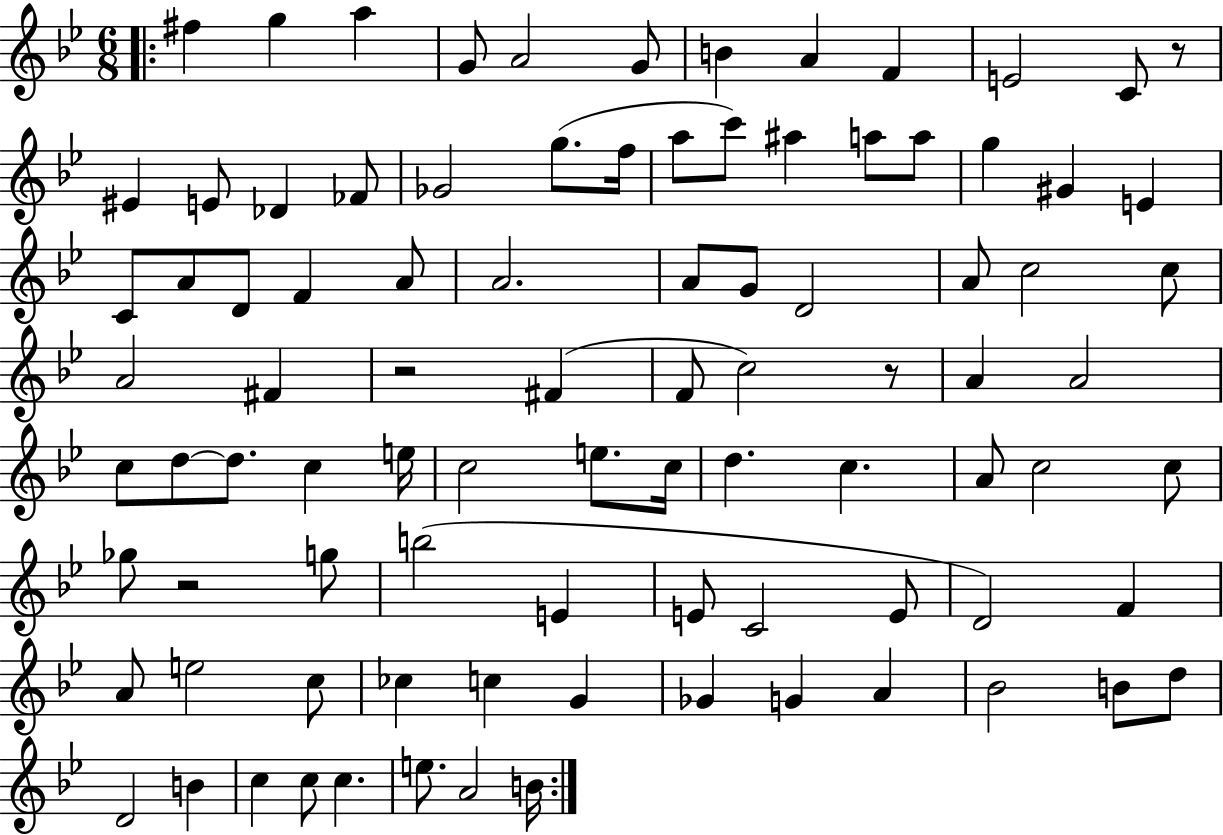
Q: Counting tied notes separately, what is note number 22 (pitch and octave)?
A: A5